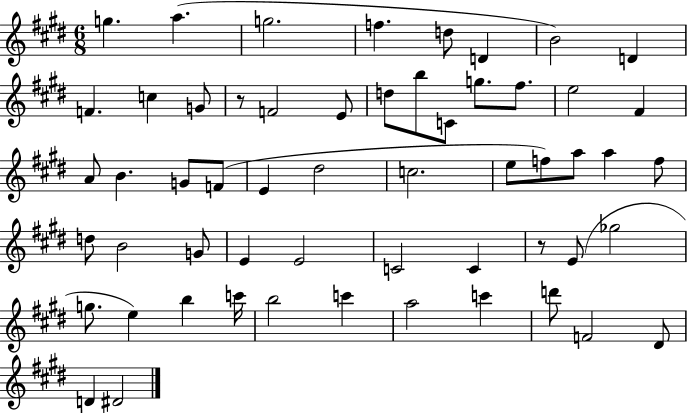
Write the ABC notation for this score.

X:1
T:
M:6/8
L:1/8
K:E
=g3 (a3 | =g6 | =f3 =d =D2 | B4) =D2 |
=F3 =c2 =G | z =F4 E | =d b =C =g3/2 f3/2 | e4 F2 |
A B3 =G (=F | E2 d4 | =c6 | e =f) a a2 =f |
=d B4 =G | E2 E4 | =C4 =C2 | z (E _g4 |
=g3/2 e2) b2 =c'/2 | b4 =c'2 | a4 =c'2 | =d' =F4 ^D |
=D2 ^D4 |]